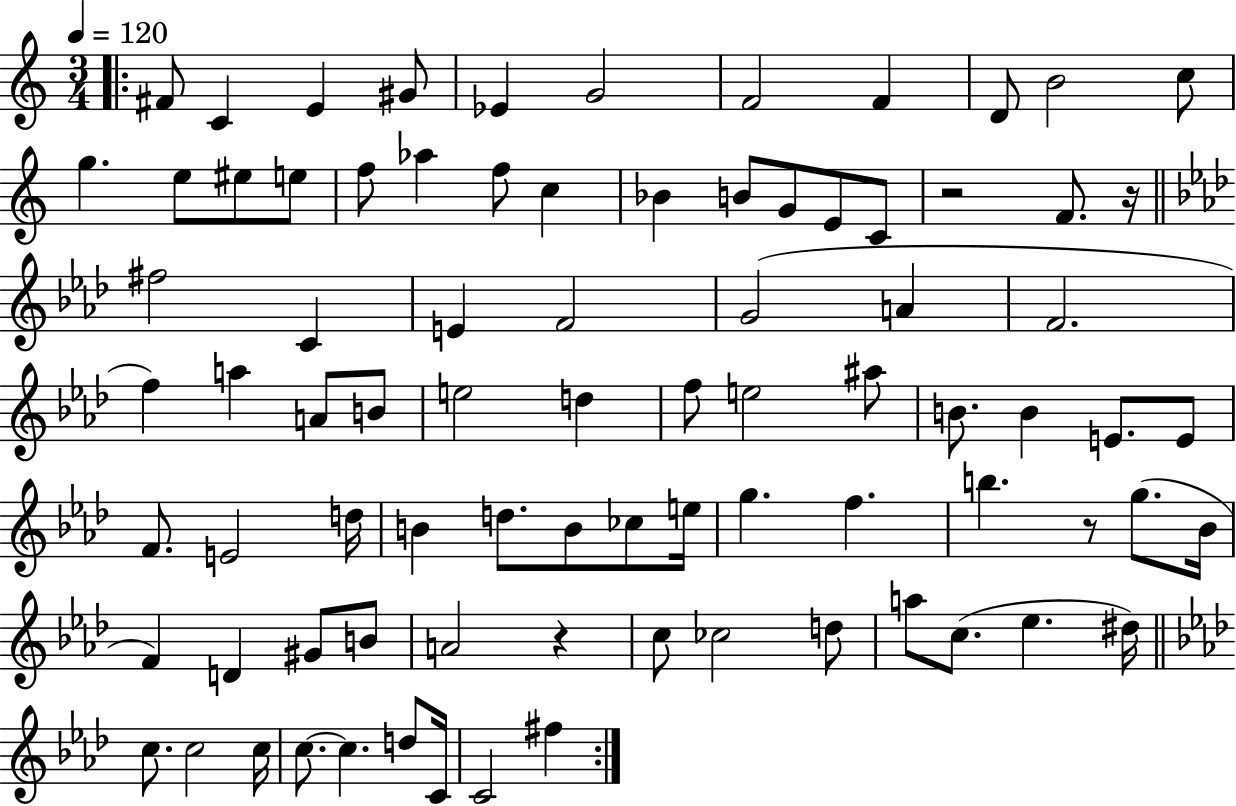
{
  \clef treble
  \numericTimeSignature
  \time 3/4
  \key c \major
  \tempo 4 = 120
  \repeat volta 2 { \bar ".|:" fis'8 c'4 e'4 gis'8 | ees'4 g'2 | f'2 f'4 | d'8 b'2 c''8 | \break g''4. e''8 eis''8 e''8 | f''8 aes''4 f''8 c''4 | bes'4 b'8 g'8 e'8 c'8 | r2 f'8. r16 | \break \bar "||" \break \key f \minor fis''2 c'4 | e'4 f'2 | g'2( a'4 | f'2. | \break f''4) a''4 a'8 b'8 | e''2 d''4 | f''8 e''2 ais''8 | b'8. b'4 e'8. e'8 | \break f'8. e'2 d''16 | b'4 d''8. b'8 ces''8 e''16 | g''4. f''4. | b''4. r8 g''8.( bes'16 | \break f'4) d'4 gis'8 b'8 | a'2 r4 | c''8 ces''2 d''8 | a''8 c''8.( ees''4. dis''16) | \break \bar "||" \break \key f \minor c''8. c''2 c''16 | c''8.~ c''4. d''8 c'16 | c'2 fis''4 | }
}